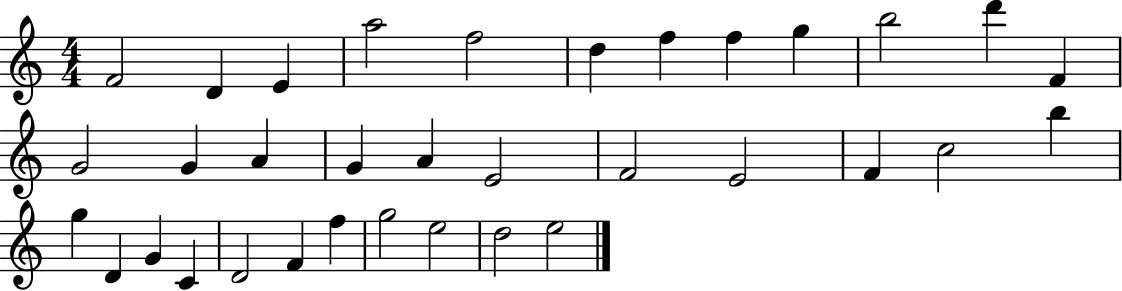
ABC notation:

X:1
T:
M:4/4
L:1/8
K:C
F4 D2 E2 | a4 f4 | d2 f2 f2 g2 | b4 d'2 F2 |
G4 G2 A2 | G2 A2 E4 | F4 E4 | F2 c4 b2 |
g2 D2 G2 C2 | D4 F2 f2 | g4 e4 | d4 e4 |]